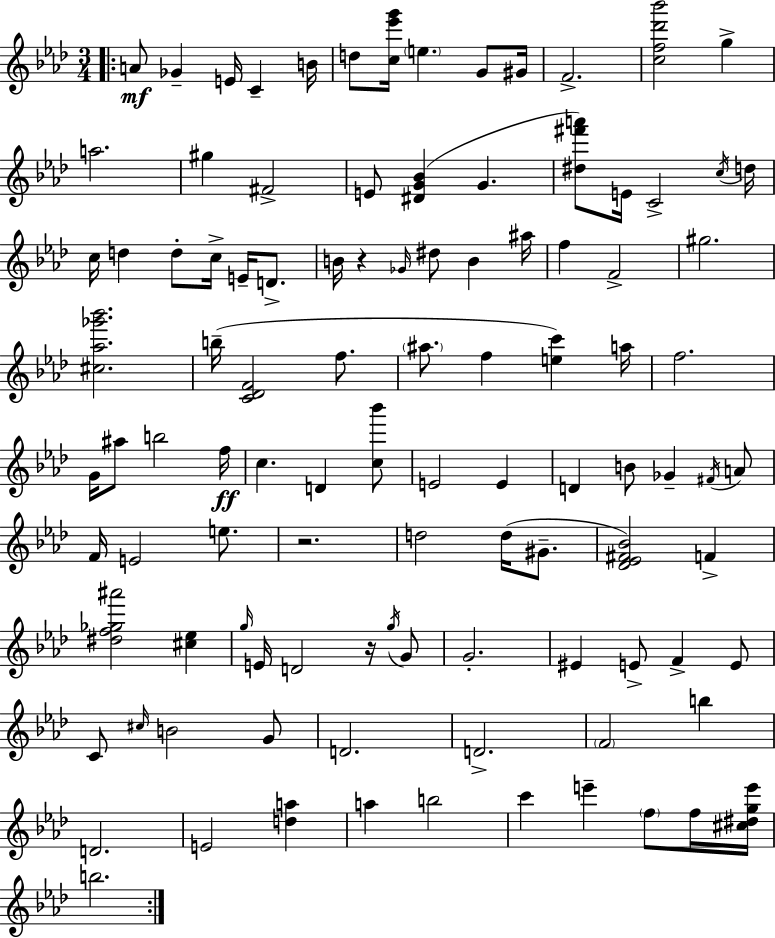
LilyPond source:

{
  \clef treble
  \numericTimeSignature
  \time 3/4
  \key f \minor
  \repeat volta 2 { \bar ".|:" a'8\mf ges'4-- e'16 c'4-- b'16 | d''8 <c'' ees''' g'''>16 \parenthesize e''4. g'8 gis'16 | f'2.-> | <c'' f'' des''' bes'''>2 g''4-> | \break a''2. | gis''4 fis'2-> | e'8 <dis' g' bes'>4( g'4. | <dis'' fis''' a'''>8) e'16 c'2-> \acciaccatura { c''16 } d''16 | \break c''16 d''4 d''8-. c''16-> e'16-- d'8.-> | b'16 r4 \grace { ges'16 } dis''8 b'4 ais''16 | f''4 f'2-> | gis''2. | \break <cis'' aes'' ges''' bes'''>2. | b''16--( <c' des' f'>2 f''8. | \parenthesize ais''8. f''4 <e'' c'''>4) a''16 | f''2. | \break g'16 ais''8 b''2 f''16\ff | c''4. d'4 <c'' bes'''>8 | e'2 e'4 | d'4 b'8 ges'4-- \acciaccatura { fis'16 } a'8 | \break f'16 e'2 e''8. | r2. | d''2 d''16( gis'8.-- | <des' ees' fis' bes'>2) f'4-> | \break <dis'' f'' ges'' ais'''>2 <cis'' ees''>4 | \grace { g''16 } e'16 d'2 r16 \acciaccatura { g''16 } g'8 | g'2.-. | eis'4 e'8-> f'4-> e'8 | \break c'8 \grace { cis''16 } b'2 g'8 | d'2. | d'2.-> | \parenthesize f'2 b''4 | \break d'2. | e'2 <d'' a''>4 | a''4 b''2 | c'''4 e'''4-- \parenthesize f''8 f''16 <cis'' dis'' g'' e'''>16 | \break b''2. | }
}